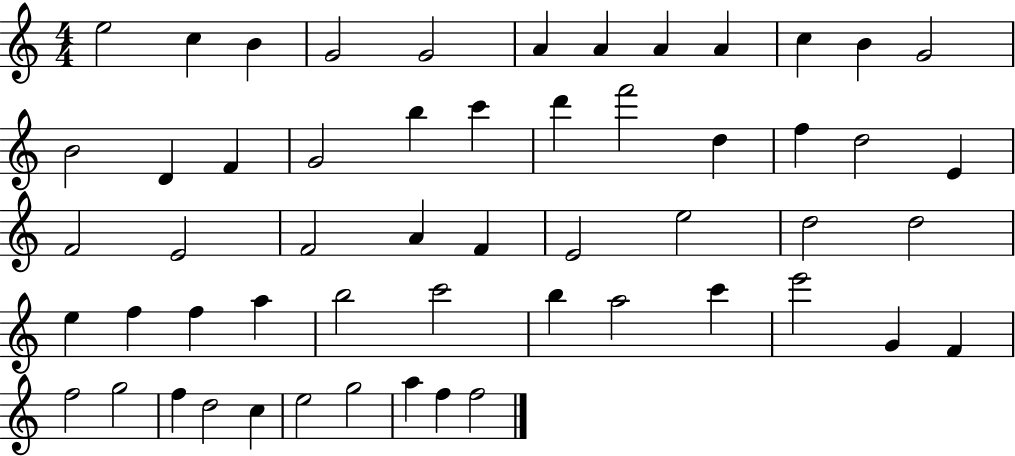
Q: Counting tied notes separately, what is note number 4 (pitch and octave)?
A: G4